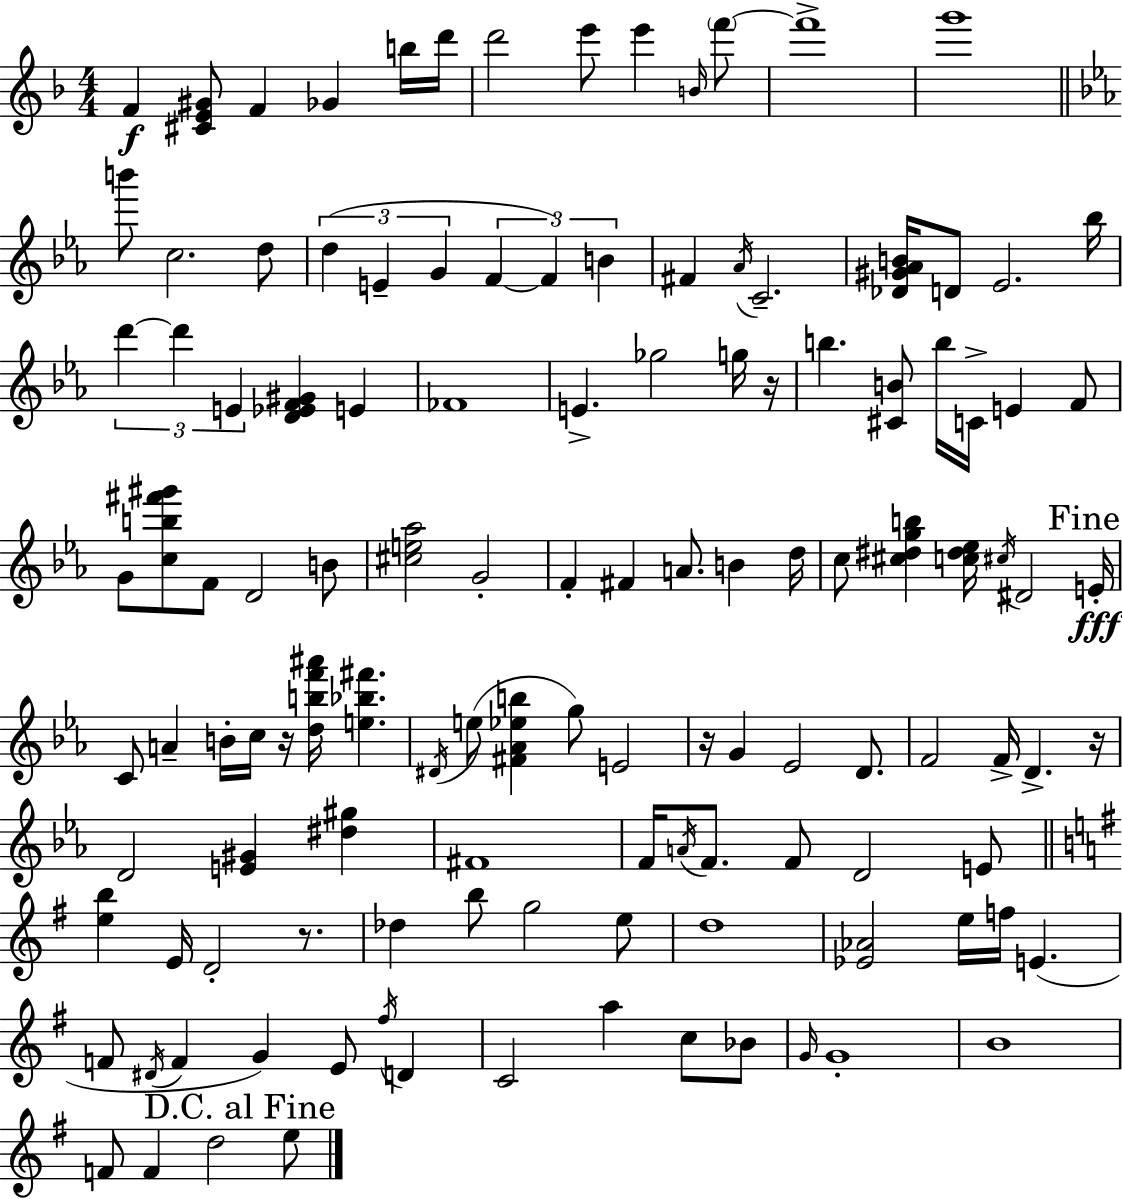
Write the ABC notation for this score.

X:1
T:
M:4/4
L:1/8
K:F
!f!F2 [^CE^G] F2 _G2 =b/2 d'/2 | d'4 e' e'2 {=B/2} f'- | !accent!f'8 | g'8 ||
K:Cm
=b' c6 d | (3(d2 !tenuto!=E2 G2 (3F2- F2) =B2 | ^F2 {/A/2} !tenuto!C6 | [_D^GA=B]/2 =D E6 _b/2 |
(3d'2- d'2 =E2 [D_EF^G]2 =E2 | _F8 | !accent!=E3 _g4 =g/2 z/2 | =b3 [^C=B] =b/2 !accent!=C/2 =E2 F |
G [c=b^f'^g'] =F D4 =B | [^c=ea]4 .G4 | .F2 ^F2 =A3/2 =B2 d/2 | c [^c^dg=b]2 [=c^de]/2 {/^c/2} ^D4 !fff!.=E/2 "^Fine"|
C !tenuto!=A2 .=B/2 c/2 z/2 [d=bf'^a']/2 [=e_b^f']3 | {/^D/2} (=e [^FA_e=b]2 g) =E4 | z/2 G2 E4 D3/2 | F4 !accent!F/2 !accent!D3 z/2 |
D4 [=E^G]2 [^d^g]2 | ^F8 | F/2 {/=A/2} F3/2 F D4 =E ||
K:G
[eb]2 E/2 .D4 z3/2 | _d2 b g4 e | d8 | [_E_A]4 =e/2 =f/2 (=E3 |
=F {/^D/2} =F2 G2) E {/^f/2} =D2 | C4 a2 c _B | {G/2} .G8 | B8 |
=F =F2 d4 e "^D.C. al Fine"|]